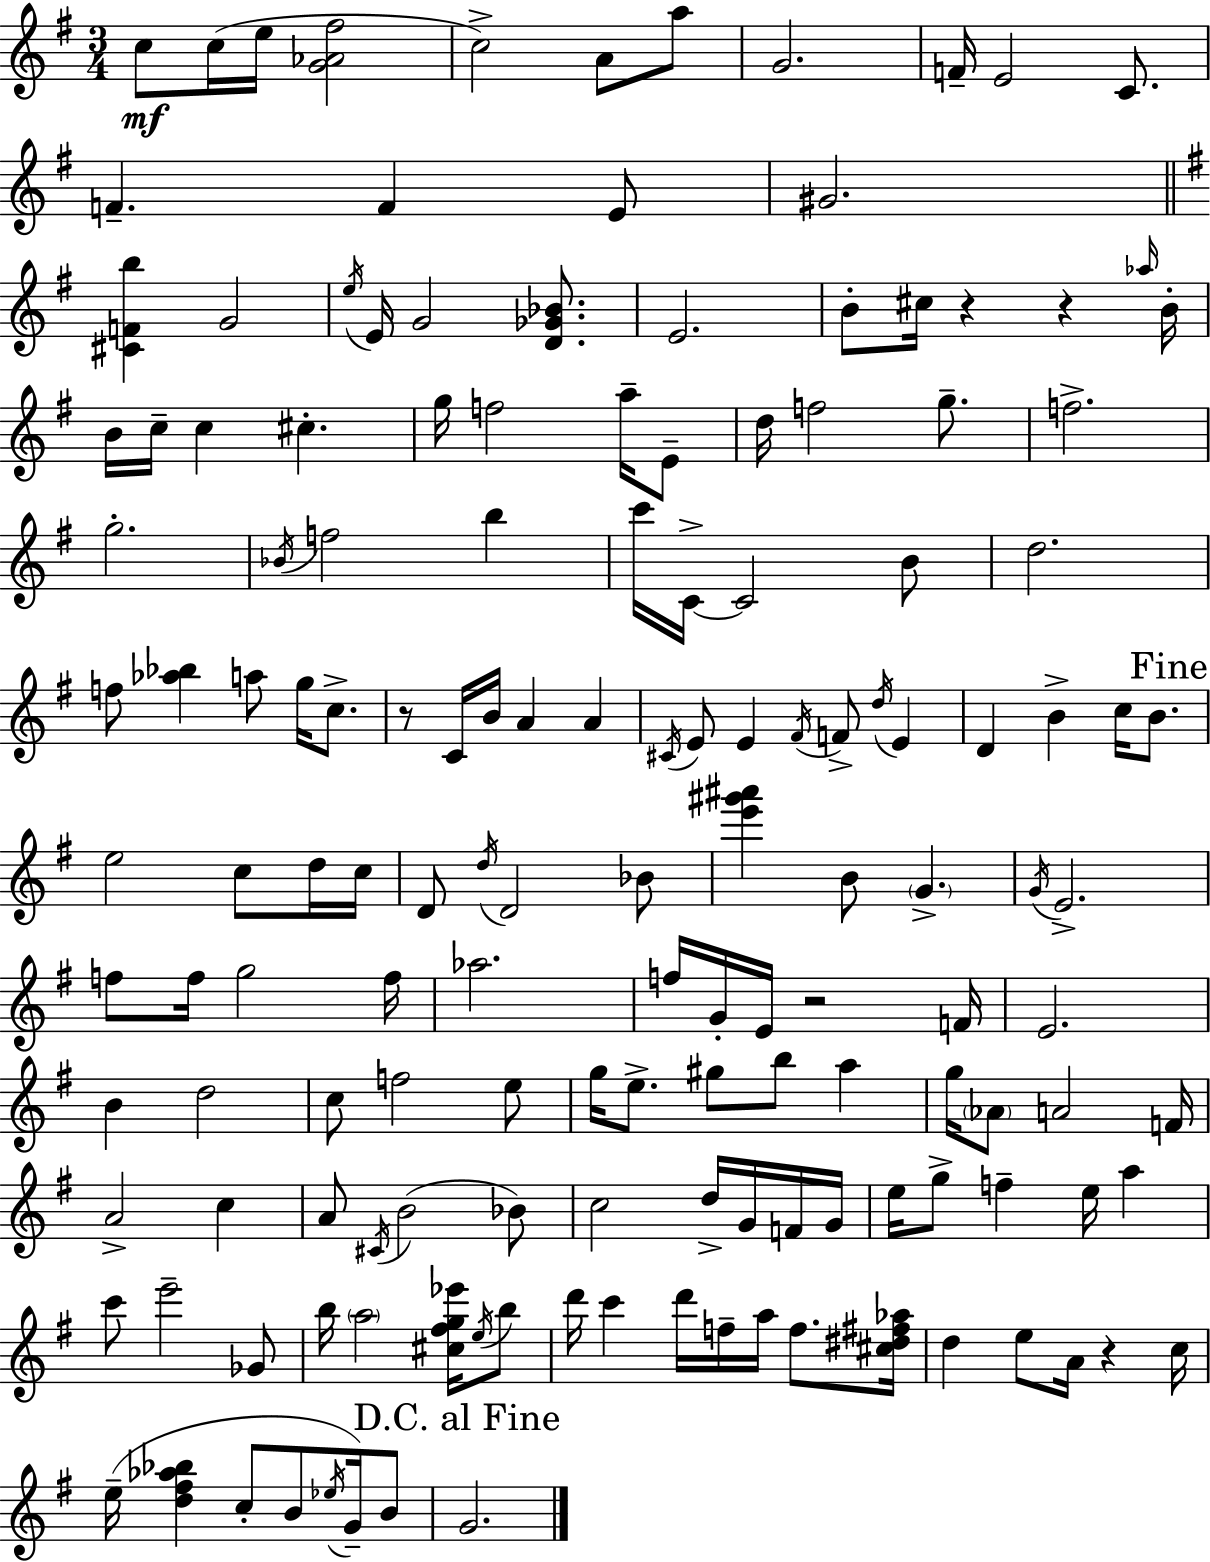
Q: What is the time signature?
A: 3/4